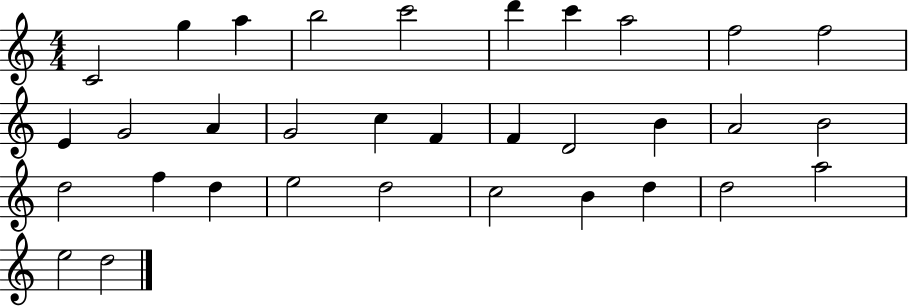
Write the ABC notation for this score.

X:1
T:
M:4/4
L:1/8
K:C
C4 g2 a2 | b4 c'4 | d'2 c'2 a4 | f4 f4 |
E2 G4 A2 | G4 c2 F2 | F2 D4 B2 | A4 B4 |
d4 f2 d2 | e4 d4 | c4 B2 d2 | d4 a4 |
e4 d4 |]